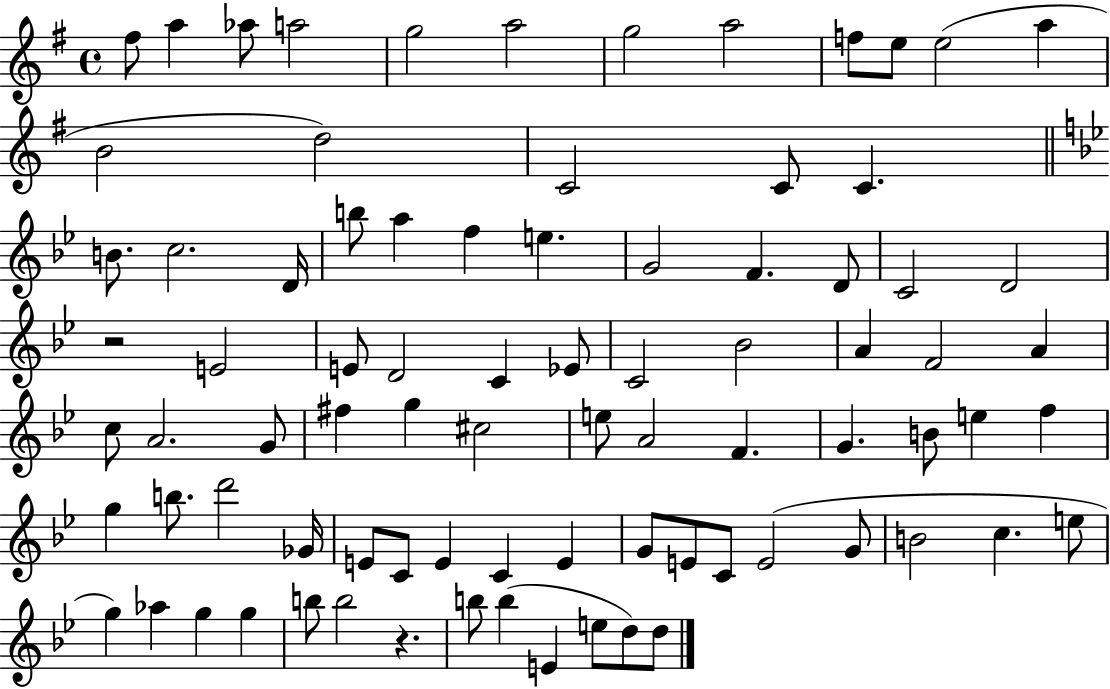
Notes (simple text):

F#5/e A5/q Ab5/e A5/h G5/h A5/h G5/h A5/h F5/e E5/e E5/h A5/q B4/h D5/h C4/h C4/e C4/q. B4/e. C5/h. D4/s B5/e A5/q F5/q E5/q. G4/h F4/q. D4/e C4/h D4/h R/h E4/h E4/e D4/h C4/q Eb4/e C4/h Bb4/h A4/q F4/h A4/q C5/e A4/h. G4/e F#5/q G5/q C#5/h E5/e A4/h F4/q. G4/q. B4/e E5/q F5/q G5/q B5/e. D6/h Gb4/s E4/e C4/e E4/q C4/q E4/q G4/e E4/e C4/e E4/h G4/e B4/h C5/q. E5/e G5/q Ab5/q G5/q G5/q B5/e B5/h R/q. B5/e B5/q E4/q E5/e D5/e D5/e